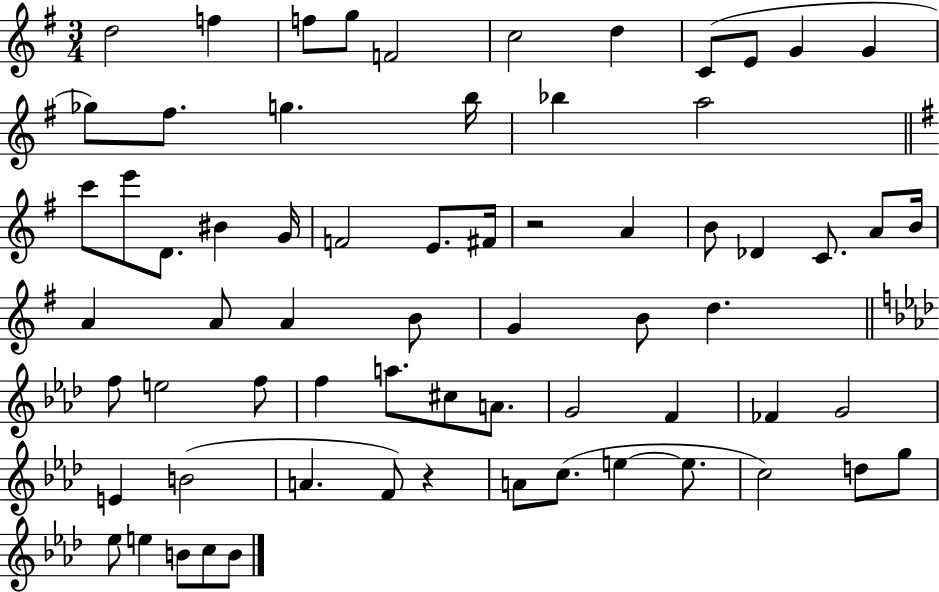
{
  \clef treble
  \numericTimeSignature
  \time 3/4
  \key g \major
  d''2 f''4 | f''8 g''8 f'2 | c''2 d''4 | c'8( e'8 g'4 g'4 | \break ges''8) fis''8. g''4. b''16 | bes''4 a''2 | \bar "||" \break \key g \major c'''8 e'''8 d'8. bis'4 g'16 | f'2 e'8. fis'16 | r2 a'4 | b'8 des'4 c'8. a'8 b'16 | \break a'4 a'8 a'4 b'8 | g'4 b'8 d''4. | \bar "||" \break \key aes \major f''8 e''2 f''8 | f''4 a''8. cis''8 a'8. | g'2 f'4 | fes'4 g'2 | \break e'4 b'2( | a'4. f'8) r4 | a'8 c''8.( e''4~ e''8. | c''2) d''8 g''8 | \break ees''8 e''4 b'8 c''8 b'8 | \bar "|."
}